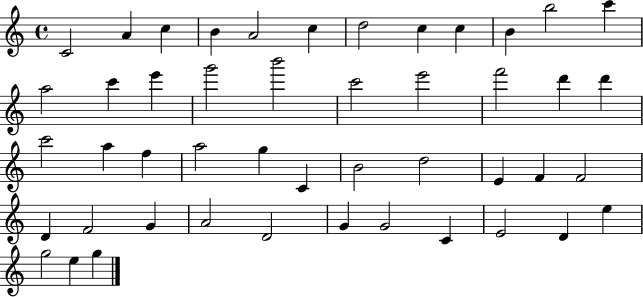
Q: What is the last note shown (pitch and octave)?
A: G5